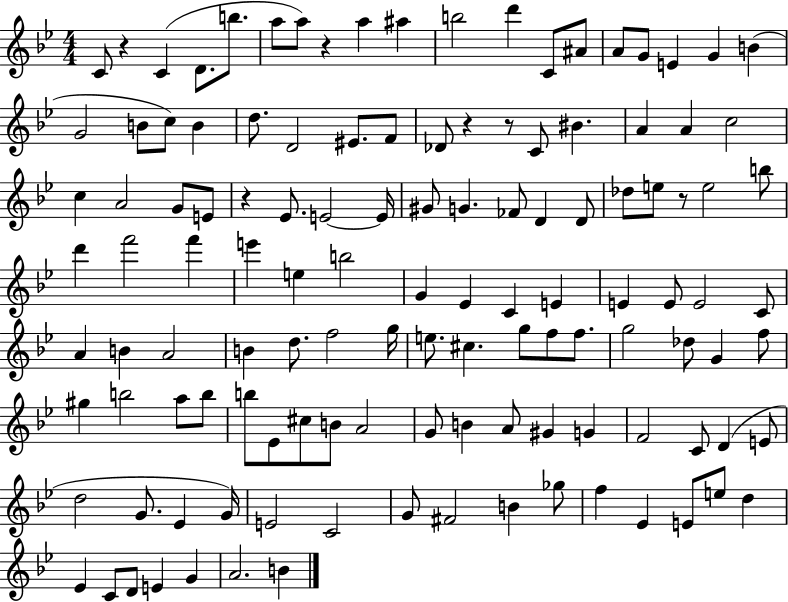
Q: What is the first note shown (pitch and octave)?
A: C4